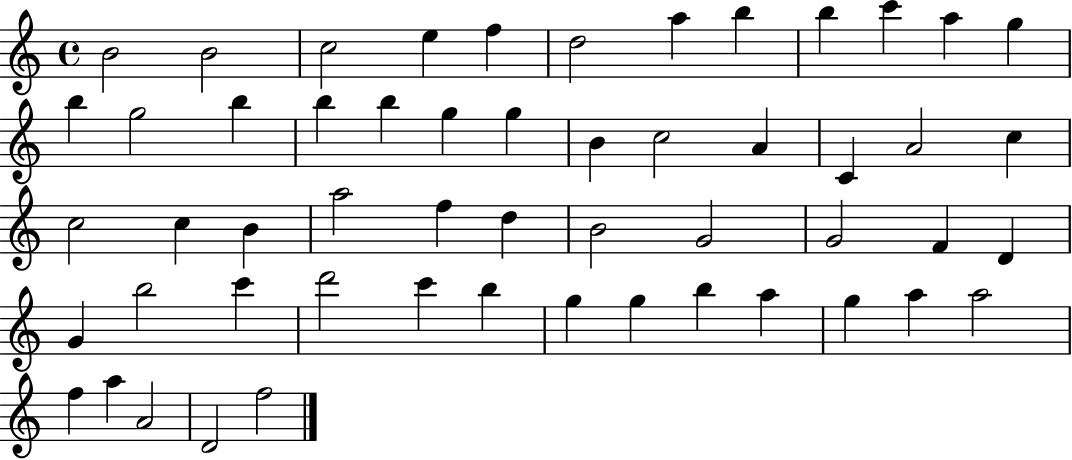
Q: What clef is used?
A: treble